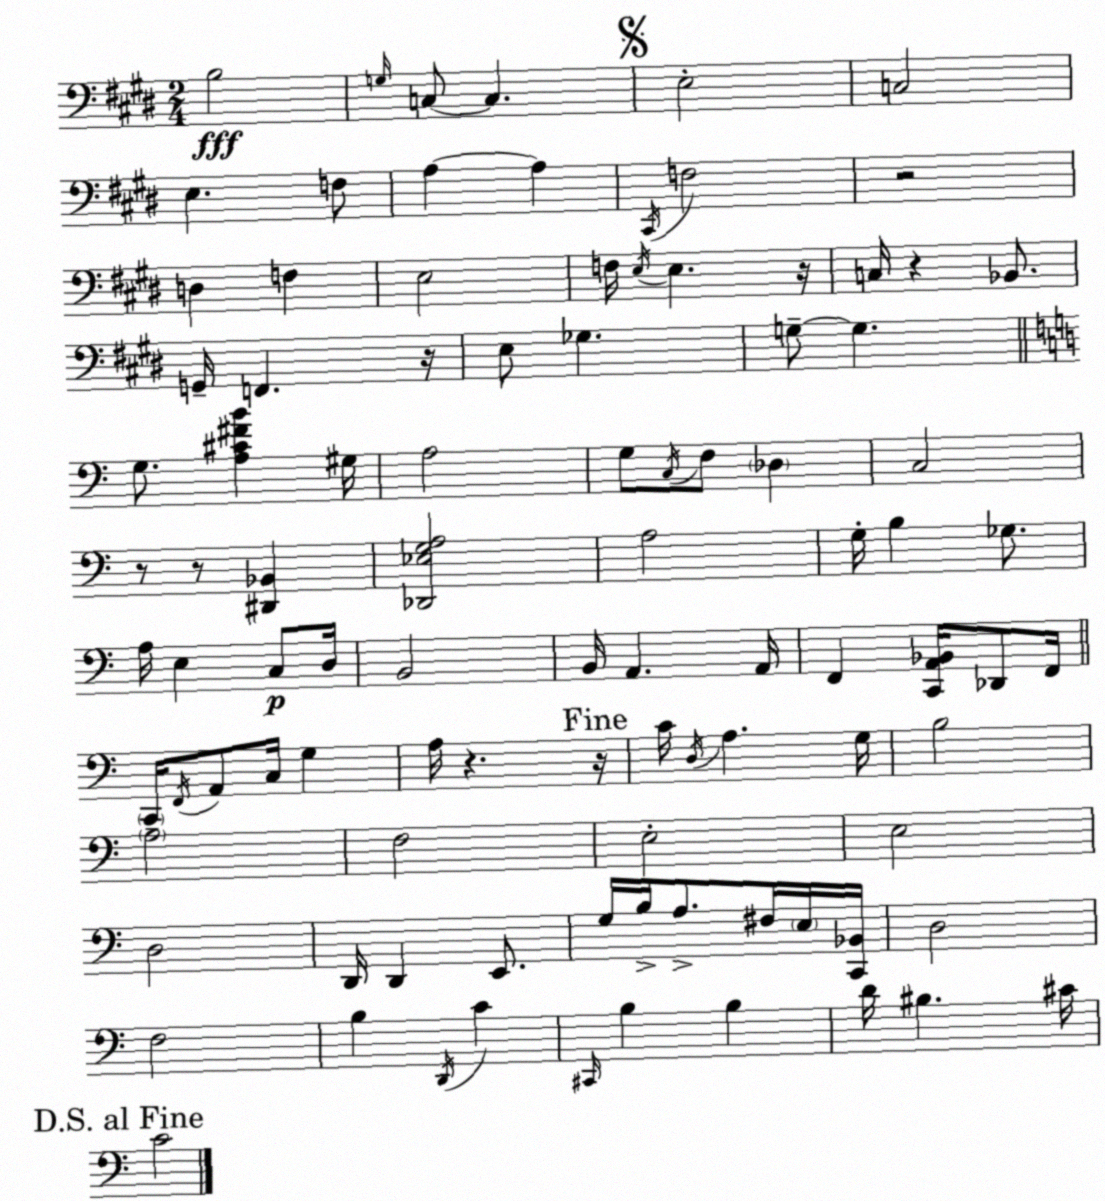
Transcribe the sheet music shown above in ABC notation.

X:1
T:
M:2/4
L:1/8
K:E clef=bass
!fff!B,4 | {=G,/2} =C,- =C,3 !segno!| .E,4 | =C,4 |
E,3 =F, | A,2- A,2 | {/C,,/2} =F,4 | z4 |
=D,2 =F,2 | E,4 | =F,/2 {/E,/2} E,3 z/2 | =C,/2 z2 _B,,3/2 |
!tenuto!=G,,/2 =F,,3 z/2 | E, _G,3 | !tenuto!=G,- =G,3 ||
K:C clef=bass
G,3/2 [A,^C^FB]2 ^G,/2 | A,4 | G, {/C,/2} F, _D,2 | C,4 |
z z [^D,,_B,,]2 | [_D,,_E,G,A,]4 | A,4 | .G,/2 B,2 _G,3/2 |
A,/2 E,2 !p!C, D,/2 | B,,4 | B,,/2 A,,3 A,,/2 | F,,2 [C,,A,,_B,,]/2 _D,, F,,/2 ||
K:C clef=bass
!tenuto!C,,/2 {/F,,/2} A,, C,/2 G,2 | A,/2 z3 z/2 "^Fine"| C/2 {/D,/2} A,3 G,/2 | B,4 |
A,4 | F,4 | .E,4 | E,4 |
D,4 | D,,/2 D,,2 E,,3/2 | G,/2 !accent!B,/2 !accent!A,3/2 ^F,/2 E,/2 [C,,_B,,]/2 | D,4 |
F,4 | B,2 {/D,,/2} C2 | {^C,,/2} B,2 B,2 | D/2 ^B,3 ^C/2 |
C4 "^D.S. al Fine"|]